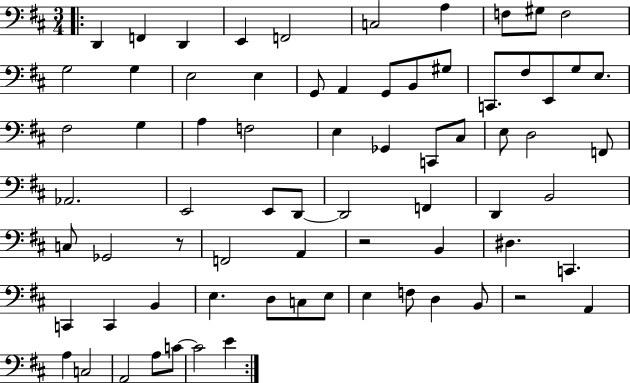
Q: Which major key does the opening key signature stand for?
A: D major